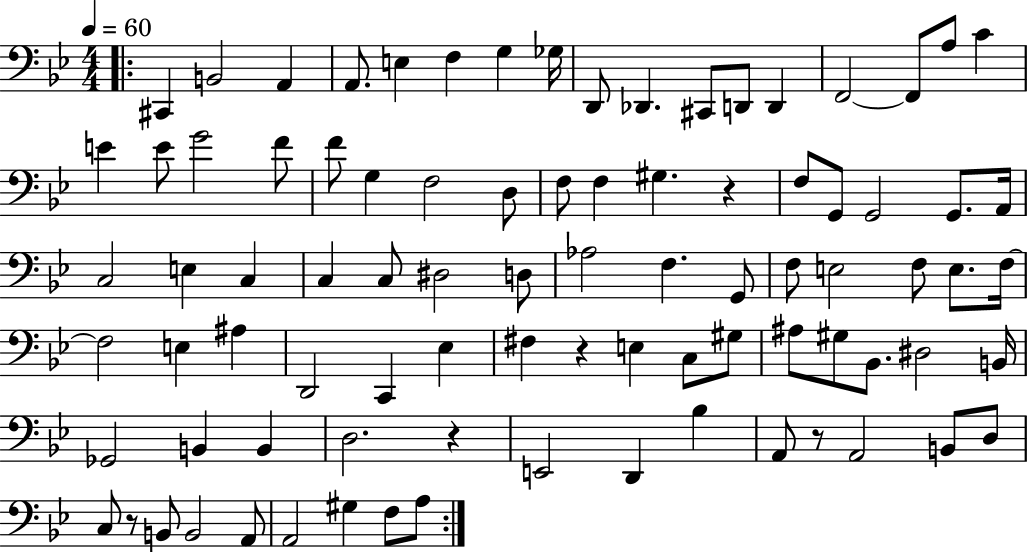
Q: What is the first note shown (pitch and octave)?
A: C#2